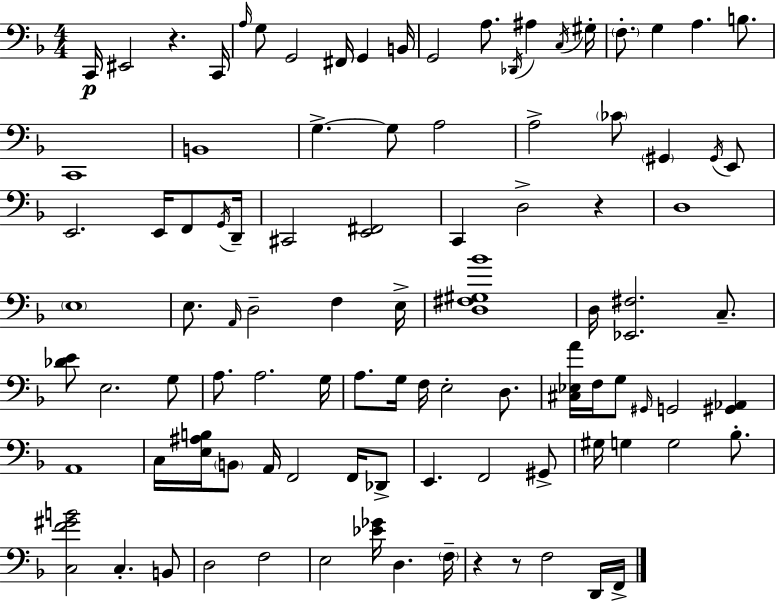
C2/s E#2/h R/q. C2/s {A3/s} G3/e G2/h F#2/s G2/q B2/s G2/h A3/e. {Db2/s} A#3/q {C3/s} G#3/s F3/e. G3/q A3/q. B3/e. C2/w B2/w G3/q. G3/e A3/h A3/h Cb4/e G#2/q {G#2/s} E2/e E2/h. E2/s F2/e {G2/s} D2/s C#2/h [E2,F#2]/h C2/q D3/h R/q D3/w E3/w E3/e. {A2/s} D3/h F3/q E3/s [D3,F#3,G#3,Bb4]/w D3/s [Eb2,F#3]/h. C3/e. [Db4,E4]/e E3/h. G3/e A3/e. A3/h. G3/s A3/e. G3/s F3/s E3/h D3/e. [C#3,Eb3,A4]/s F3/s G3/e {G#2/s} G2/h [G#2,Ab2]/q A2/w C3/s [E3,A#3,B3]/s B2/e A2/s F2/h F2/s Db2/e E2/q. F2/h G#2/e G#3/s G3/q G3/h Bb3/e. [C3,F4,G#4,B4]/h C3/q. B2/e D3/h F3/h E3/h [Eb4,Gb4]/s D3/q. F3/s R/q R/e F3/h D2/s F2/s